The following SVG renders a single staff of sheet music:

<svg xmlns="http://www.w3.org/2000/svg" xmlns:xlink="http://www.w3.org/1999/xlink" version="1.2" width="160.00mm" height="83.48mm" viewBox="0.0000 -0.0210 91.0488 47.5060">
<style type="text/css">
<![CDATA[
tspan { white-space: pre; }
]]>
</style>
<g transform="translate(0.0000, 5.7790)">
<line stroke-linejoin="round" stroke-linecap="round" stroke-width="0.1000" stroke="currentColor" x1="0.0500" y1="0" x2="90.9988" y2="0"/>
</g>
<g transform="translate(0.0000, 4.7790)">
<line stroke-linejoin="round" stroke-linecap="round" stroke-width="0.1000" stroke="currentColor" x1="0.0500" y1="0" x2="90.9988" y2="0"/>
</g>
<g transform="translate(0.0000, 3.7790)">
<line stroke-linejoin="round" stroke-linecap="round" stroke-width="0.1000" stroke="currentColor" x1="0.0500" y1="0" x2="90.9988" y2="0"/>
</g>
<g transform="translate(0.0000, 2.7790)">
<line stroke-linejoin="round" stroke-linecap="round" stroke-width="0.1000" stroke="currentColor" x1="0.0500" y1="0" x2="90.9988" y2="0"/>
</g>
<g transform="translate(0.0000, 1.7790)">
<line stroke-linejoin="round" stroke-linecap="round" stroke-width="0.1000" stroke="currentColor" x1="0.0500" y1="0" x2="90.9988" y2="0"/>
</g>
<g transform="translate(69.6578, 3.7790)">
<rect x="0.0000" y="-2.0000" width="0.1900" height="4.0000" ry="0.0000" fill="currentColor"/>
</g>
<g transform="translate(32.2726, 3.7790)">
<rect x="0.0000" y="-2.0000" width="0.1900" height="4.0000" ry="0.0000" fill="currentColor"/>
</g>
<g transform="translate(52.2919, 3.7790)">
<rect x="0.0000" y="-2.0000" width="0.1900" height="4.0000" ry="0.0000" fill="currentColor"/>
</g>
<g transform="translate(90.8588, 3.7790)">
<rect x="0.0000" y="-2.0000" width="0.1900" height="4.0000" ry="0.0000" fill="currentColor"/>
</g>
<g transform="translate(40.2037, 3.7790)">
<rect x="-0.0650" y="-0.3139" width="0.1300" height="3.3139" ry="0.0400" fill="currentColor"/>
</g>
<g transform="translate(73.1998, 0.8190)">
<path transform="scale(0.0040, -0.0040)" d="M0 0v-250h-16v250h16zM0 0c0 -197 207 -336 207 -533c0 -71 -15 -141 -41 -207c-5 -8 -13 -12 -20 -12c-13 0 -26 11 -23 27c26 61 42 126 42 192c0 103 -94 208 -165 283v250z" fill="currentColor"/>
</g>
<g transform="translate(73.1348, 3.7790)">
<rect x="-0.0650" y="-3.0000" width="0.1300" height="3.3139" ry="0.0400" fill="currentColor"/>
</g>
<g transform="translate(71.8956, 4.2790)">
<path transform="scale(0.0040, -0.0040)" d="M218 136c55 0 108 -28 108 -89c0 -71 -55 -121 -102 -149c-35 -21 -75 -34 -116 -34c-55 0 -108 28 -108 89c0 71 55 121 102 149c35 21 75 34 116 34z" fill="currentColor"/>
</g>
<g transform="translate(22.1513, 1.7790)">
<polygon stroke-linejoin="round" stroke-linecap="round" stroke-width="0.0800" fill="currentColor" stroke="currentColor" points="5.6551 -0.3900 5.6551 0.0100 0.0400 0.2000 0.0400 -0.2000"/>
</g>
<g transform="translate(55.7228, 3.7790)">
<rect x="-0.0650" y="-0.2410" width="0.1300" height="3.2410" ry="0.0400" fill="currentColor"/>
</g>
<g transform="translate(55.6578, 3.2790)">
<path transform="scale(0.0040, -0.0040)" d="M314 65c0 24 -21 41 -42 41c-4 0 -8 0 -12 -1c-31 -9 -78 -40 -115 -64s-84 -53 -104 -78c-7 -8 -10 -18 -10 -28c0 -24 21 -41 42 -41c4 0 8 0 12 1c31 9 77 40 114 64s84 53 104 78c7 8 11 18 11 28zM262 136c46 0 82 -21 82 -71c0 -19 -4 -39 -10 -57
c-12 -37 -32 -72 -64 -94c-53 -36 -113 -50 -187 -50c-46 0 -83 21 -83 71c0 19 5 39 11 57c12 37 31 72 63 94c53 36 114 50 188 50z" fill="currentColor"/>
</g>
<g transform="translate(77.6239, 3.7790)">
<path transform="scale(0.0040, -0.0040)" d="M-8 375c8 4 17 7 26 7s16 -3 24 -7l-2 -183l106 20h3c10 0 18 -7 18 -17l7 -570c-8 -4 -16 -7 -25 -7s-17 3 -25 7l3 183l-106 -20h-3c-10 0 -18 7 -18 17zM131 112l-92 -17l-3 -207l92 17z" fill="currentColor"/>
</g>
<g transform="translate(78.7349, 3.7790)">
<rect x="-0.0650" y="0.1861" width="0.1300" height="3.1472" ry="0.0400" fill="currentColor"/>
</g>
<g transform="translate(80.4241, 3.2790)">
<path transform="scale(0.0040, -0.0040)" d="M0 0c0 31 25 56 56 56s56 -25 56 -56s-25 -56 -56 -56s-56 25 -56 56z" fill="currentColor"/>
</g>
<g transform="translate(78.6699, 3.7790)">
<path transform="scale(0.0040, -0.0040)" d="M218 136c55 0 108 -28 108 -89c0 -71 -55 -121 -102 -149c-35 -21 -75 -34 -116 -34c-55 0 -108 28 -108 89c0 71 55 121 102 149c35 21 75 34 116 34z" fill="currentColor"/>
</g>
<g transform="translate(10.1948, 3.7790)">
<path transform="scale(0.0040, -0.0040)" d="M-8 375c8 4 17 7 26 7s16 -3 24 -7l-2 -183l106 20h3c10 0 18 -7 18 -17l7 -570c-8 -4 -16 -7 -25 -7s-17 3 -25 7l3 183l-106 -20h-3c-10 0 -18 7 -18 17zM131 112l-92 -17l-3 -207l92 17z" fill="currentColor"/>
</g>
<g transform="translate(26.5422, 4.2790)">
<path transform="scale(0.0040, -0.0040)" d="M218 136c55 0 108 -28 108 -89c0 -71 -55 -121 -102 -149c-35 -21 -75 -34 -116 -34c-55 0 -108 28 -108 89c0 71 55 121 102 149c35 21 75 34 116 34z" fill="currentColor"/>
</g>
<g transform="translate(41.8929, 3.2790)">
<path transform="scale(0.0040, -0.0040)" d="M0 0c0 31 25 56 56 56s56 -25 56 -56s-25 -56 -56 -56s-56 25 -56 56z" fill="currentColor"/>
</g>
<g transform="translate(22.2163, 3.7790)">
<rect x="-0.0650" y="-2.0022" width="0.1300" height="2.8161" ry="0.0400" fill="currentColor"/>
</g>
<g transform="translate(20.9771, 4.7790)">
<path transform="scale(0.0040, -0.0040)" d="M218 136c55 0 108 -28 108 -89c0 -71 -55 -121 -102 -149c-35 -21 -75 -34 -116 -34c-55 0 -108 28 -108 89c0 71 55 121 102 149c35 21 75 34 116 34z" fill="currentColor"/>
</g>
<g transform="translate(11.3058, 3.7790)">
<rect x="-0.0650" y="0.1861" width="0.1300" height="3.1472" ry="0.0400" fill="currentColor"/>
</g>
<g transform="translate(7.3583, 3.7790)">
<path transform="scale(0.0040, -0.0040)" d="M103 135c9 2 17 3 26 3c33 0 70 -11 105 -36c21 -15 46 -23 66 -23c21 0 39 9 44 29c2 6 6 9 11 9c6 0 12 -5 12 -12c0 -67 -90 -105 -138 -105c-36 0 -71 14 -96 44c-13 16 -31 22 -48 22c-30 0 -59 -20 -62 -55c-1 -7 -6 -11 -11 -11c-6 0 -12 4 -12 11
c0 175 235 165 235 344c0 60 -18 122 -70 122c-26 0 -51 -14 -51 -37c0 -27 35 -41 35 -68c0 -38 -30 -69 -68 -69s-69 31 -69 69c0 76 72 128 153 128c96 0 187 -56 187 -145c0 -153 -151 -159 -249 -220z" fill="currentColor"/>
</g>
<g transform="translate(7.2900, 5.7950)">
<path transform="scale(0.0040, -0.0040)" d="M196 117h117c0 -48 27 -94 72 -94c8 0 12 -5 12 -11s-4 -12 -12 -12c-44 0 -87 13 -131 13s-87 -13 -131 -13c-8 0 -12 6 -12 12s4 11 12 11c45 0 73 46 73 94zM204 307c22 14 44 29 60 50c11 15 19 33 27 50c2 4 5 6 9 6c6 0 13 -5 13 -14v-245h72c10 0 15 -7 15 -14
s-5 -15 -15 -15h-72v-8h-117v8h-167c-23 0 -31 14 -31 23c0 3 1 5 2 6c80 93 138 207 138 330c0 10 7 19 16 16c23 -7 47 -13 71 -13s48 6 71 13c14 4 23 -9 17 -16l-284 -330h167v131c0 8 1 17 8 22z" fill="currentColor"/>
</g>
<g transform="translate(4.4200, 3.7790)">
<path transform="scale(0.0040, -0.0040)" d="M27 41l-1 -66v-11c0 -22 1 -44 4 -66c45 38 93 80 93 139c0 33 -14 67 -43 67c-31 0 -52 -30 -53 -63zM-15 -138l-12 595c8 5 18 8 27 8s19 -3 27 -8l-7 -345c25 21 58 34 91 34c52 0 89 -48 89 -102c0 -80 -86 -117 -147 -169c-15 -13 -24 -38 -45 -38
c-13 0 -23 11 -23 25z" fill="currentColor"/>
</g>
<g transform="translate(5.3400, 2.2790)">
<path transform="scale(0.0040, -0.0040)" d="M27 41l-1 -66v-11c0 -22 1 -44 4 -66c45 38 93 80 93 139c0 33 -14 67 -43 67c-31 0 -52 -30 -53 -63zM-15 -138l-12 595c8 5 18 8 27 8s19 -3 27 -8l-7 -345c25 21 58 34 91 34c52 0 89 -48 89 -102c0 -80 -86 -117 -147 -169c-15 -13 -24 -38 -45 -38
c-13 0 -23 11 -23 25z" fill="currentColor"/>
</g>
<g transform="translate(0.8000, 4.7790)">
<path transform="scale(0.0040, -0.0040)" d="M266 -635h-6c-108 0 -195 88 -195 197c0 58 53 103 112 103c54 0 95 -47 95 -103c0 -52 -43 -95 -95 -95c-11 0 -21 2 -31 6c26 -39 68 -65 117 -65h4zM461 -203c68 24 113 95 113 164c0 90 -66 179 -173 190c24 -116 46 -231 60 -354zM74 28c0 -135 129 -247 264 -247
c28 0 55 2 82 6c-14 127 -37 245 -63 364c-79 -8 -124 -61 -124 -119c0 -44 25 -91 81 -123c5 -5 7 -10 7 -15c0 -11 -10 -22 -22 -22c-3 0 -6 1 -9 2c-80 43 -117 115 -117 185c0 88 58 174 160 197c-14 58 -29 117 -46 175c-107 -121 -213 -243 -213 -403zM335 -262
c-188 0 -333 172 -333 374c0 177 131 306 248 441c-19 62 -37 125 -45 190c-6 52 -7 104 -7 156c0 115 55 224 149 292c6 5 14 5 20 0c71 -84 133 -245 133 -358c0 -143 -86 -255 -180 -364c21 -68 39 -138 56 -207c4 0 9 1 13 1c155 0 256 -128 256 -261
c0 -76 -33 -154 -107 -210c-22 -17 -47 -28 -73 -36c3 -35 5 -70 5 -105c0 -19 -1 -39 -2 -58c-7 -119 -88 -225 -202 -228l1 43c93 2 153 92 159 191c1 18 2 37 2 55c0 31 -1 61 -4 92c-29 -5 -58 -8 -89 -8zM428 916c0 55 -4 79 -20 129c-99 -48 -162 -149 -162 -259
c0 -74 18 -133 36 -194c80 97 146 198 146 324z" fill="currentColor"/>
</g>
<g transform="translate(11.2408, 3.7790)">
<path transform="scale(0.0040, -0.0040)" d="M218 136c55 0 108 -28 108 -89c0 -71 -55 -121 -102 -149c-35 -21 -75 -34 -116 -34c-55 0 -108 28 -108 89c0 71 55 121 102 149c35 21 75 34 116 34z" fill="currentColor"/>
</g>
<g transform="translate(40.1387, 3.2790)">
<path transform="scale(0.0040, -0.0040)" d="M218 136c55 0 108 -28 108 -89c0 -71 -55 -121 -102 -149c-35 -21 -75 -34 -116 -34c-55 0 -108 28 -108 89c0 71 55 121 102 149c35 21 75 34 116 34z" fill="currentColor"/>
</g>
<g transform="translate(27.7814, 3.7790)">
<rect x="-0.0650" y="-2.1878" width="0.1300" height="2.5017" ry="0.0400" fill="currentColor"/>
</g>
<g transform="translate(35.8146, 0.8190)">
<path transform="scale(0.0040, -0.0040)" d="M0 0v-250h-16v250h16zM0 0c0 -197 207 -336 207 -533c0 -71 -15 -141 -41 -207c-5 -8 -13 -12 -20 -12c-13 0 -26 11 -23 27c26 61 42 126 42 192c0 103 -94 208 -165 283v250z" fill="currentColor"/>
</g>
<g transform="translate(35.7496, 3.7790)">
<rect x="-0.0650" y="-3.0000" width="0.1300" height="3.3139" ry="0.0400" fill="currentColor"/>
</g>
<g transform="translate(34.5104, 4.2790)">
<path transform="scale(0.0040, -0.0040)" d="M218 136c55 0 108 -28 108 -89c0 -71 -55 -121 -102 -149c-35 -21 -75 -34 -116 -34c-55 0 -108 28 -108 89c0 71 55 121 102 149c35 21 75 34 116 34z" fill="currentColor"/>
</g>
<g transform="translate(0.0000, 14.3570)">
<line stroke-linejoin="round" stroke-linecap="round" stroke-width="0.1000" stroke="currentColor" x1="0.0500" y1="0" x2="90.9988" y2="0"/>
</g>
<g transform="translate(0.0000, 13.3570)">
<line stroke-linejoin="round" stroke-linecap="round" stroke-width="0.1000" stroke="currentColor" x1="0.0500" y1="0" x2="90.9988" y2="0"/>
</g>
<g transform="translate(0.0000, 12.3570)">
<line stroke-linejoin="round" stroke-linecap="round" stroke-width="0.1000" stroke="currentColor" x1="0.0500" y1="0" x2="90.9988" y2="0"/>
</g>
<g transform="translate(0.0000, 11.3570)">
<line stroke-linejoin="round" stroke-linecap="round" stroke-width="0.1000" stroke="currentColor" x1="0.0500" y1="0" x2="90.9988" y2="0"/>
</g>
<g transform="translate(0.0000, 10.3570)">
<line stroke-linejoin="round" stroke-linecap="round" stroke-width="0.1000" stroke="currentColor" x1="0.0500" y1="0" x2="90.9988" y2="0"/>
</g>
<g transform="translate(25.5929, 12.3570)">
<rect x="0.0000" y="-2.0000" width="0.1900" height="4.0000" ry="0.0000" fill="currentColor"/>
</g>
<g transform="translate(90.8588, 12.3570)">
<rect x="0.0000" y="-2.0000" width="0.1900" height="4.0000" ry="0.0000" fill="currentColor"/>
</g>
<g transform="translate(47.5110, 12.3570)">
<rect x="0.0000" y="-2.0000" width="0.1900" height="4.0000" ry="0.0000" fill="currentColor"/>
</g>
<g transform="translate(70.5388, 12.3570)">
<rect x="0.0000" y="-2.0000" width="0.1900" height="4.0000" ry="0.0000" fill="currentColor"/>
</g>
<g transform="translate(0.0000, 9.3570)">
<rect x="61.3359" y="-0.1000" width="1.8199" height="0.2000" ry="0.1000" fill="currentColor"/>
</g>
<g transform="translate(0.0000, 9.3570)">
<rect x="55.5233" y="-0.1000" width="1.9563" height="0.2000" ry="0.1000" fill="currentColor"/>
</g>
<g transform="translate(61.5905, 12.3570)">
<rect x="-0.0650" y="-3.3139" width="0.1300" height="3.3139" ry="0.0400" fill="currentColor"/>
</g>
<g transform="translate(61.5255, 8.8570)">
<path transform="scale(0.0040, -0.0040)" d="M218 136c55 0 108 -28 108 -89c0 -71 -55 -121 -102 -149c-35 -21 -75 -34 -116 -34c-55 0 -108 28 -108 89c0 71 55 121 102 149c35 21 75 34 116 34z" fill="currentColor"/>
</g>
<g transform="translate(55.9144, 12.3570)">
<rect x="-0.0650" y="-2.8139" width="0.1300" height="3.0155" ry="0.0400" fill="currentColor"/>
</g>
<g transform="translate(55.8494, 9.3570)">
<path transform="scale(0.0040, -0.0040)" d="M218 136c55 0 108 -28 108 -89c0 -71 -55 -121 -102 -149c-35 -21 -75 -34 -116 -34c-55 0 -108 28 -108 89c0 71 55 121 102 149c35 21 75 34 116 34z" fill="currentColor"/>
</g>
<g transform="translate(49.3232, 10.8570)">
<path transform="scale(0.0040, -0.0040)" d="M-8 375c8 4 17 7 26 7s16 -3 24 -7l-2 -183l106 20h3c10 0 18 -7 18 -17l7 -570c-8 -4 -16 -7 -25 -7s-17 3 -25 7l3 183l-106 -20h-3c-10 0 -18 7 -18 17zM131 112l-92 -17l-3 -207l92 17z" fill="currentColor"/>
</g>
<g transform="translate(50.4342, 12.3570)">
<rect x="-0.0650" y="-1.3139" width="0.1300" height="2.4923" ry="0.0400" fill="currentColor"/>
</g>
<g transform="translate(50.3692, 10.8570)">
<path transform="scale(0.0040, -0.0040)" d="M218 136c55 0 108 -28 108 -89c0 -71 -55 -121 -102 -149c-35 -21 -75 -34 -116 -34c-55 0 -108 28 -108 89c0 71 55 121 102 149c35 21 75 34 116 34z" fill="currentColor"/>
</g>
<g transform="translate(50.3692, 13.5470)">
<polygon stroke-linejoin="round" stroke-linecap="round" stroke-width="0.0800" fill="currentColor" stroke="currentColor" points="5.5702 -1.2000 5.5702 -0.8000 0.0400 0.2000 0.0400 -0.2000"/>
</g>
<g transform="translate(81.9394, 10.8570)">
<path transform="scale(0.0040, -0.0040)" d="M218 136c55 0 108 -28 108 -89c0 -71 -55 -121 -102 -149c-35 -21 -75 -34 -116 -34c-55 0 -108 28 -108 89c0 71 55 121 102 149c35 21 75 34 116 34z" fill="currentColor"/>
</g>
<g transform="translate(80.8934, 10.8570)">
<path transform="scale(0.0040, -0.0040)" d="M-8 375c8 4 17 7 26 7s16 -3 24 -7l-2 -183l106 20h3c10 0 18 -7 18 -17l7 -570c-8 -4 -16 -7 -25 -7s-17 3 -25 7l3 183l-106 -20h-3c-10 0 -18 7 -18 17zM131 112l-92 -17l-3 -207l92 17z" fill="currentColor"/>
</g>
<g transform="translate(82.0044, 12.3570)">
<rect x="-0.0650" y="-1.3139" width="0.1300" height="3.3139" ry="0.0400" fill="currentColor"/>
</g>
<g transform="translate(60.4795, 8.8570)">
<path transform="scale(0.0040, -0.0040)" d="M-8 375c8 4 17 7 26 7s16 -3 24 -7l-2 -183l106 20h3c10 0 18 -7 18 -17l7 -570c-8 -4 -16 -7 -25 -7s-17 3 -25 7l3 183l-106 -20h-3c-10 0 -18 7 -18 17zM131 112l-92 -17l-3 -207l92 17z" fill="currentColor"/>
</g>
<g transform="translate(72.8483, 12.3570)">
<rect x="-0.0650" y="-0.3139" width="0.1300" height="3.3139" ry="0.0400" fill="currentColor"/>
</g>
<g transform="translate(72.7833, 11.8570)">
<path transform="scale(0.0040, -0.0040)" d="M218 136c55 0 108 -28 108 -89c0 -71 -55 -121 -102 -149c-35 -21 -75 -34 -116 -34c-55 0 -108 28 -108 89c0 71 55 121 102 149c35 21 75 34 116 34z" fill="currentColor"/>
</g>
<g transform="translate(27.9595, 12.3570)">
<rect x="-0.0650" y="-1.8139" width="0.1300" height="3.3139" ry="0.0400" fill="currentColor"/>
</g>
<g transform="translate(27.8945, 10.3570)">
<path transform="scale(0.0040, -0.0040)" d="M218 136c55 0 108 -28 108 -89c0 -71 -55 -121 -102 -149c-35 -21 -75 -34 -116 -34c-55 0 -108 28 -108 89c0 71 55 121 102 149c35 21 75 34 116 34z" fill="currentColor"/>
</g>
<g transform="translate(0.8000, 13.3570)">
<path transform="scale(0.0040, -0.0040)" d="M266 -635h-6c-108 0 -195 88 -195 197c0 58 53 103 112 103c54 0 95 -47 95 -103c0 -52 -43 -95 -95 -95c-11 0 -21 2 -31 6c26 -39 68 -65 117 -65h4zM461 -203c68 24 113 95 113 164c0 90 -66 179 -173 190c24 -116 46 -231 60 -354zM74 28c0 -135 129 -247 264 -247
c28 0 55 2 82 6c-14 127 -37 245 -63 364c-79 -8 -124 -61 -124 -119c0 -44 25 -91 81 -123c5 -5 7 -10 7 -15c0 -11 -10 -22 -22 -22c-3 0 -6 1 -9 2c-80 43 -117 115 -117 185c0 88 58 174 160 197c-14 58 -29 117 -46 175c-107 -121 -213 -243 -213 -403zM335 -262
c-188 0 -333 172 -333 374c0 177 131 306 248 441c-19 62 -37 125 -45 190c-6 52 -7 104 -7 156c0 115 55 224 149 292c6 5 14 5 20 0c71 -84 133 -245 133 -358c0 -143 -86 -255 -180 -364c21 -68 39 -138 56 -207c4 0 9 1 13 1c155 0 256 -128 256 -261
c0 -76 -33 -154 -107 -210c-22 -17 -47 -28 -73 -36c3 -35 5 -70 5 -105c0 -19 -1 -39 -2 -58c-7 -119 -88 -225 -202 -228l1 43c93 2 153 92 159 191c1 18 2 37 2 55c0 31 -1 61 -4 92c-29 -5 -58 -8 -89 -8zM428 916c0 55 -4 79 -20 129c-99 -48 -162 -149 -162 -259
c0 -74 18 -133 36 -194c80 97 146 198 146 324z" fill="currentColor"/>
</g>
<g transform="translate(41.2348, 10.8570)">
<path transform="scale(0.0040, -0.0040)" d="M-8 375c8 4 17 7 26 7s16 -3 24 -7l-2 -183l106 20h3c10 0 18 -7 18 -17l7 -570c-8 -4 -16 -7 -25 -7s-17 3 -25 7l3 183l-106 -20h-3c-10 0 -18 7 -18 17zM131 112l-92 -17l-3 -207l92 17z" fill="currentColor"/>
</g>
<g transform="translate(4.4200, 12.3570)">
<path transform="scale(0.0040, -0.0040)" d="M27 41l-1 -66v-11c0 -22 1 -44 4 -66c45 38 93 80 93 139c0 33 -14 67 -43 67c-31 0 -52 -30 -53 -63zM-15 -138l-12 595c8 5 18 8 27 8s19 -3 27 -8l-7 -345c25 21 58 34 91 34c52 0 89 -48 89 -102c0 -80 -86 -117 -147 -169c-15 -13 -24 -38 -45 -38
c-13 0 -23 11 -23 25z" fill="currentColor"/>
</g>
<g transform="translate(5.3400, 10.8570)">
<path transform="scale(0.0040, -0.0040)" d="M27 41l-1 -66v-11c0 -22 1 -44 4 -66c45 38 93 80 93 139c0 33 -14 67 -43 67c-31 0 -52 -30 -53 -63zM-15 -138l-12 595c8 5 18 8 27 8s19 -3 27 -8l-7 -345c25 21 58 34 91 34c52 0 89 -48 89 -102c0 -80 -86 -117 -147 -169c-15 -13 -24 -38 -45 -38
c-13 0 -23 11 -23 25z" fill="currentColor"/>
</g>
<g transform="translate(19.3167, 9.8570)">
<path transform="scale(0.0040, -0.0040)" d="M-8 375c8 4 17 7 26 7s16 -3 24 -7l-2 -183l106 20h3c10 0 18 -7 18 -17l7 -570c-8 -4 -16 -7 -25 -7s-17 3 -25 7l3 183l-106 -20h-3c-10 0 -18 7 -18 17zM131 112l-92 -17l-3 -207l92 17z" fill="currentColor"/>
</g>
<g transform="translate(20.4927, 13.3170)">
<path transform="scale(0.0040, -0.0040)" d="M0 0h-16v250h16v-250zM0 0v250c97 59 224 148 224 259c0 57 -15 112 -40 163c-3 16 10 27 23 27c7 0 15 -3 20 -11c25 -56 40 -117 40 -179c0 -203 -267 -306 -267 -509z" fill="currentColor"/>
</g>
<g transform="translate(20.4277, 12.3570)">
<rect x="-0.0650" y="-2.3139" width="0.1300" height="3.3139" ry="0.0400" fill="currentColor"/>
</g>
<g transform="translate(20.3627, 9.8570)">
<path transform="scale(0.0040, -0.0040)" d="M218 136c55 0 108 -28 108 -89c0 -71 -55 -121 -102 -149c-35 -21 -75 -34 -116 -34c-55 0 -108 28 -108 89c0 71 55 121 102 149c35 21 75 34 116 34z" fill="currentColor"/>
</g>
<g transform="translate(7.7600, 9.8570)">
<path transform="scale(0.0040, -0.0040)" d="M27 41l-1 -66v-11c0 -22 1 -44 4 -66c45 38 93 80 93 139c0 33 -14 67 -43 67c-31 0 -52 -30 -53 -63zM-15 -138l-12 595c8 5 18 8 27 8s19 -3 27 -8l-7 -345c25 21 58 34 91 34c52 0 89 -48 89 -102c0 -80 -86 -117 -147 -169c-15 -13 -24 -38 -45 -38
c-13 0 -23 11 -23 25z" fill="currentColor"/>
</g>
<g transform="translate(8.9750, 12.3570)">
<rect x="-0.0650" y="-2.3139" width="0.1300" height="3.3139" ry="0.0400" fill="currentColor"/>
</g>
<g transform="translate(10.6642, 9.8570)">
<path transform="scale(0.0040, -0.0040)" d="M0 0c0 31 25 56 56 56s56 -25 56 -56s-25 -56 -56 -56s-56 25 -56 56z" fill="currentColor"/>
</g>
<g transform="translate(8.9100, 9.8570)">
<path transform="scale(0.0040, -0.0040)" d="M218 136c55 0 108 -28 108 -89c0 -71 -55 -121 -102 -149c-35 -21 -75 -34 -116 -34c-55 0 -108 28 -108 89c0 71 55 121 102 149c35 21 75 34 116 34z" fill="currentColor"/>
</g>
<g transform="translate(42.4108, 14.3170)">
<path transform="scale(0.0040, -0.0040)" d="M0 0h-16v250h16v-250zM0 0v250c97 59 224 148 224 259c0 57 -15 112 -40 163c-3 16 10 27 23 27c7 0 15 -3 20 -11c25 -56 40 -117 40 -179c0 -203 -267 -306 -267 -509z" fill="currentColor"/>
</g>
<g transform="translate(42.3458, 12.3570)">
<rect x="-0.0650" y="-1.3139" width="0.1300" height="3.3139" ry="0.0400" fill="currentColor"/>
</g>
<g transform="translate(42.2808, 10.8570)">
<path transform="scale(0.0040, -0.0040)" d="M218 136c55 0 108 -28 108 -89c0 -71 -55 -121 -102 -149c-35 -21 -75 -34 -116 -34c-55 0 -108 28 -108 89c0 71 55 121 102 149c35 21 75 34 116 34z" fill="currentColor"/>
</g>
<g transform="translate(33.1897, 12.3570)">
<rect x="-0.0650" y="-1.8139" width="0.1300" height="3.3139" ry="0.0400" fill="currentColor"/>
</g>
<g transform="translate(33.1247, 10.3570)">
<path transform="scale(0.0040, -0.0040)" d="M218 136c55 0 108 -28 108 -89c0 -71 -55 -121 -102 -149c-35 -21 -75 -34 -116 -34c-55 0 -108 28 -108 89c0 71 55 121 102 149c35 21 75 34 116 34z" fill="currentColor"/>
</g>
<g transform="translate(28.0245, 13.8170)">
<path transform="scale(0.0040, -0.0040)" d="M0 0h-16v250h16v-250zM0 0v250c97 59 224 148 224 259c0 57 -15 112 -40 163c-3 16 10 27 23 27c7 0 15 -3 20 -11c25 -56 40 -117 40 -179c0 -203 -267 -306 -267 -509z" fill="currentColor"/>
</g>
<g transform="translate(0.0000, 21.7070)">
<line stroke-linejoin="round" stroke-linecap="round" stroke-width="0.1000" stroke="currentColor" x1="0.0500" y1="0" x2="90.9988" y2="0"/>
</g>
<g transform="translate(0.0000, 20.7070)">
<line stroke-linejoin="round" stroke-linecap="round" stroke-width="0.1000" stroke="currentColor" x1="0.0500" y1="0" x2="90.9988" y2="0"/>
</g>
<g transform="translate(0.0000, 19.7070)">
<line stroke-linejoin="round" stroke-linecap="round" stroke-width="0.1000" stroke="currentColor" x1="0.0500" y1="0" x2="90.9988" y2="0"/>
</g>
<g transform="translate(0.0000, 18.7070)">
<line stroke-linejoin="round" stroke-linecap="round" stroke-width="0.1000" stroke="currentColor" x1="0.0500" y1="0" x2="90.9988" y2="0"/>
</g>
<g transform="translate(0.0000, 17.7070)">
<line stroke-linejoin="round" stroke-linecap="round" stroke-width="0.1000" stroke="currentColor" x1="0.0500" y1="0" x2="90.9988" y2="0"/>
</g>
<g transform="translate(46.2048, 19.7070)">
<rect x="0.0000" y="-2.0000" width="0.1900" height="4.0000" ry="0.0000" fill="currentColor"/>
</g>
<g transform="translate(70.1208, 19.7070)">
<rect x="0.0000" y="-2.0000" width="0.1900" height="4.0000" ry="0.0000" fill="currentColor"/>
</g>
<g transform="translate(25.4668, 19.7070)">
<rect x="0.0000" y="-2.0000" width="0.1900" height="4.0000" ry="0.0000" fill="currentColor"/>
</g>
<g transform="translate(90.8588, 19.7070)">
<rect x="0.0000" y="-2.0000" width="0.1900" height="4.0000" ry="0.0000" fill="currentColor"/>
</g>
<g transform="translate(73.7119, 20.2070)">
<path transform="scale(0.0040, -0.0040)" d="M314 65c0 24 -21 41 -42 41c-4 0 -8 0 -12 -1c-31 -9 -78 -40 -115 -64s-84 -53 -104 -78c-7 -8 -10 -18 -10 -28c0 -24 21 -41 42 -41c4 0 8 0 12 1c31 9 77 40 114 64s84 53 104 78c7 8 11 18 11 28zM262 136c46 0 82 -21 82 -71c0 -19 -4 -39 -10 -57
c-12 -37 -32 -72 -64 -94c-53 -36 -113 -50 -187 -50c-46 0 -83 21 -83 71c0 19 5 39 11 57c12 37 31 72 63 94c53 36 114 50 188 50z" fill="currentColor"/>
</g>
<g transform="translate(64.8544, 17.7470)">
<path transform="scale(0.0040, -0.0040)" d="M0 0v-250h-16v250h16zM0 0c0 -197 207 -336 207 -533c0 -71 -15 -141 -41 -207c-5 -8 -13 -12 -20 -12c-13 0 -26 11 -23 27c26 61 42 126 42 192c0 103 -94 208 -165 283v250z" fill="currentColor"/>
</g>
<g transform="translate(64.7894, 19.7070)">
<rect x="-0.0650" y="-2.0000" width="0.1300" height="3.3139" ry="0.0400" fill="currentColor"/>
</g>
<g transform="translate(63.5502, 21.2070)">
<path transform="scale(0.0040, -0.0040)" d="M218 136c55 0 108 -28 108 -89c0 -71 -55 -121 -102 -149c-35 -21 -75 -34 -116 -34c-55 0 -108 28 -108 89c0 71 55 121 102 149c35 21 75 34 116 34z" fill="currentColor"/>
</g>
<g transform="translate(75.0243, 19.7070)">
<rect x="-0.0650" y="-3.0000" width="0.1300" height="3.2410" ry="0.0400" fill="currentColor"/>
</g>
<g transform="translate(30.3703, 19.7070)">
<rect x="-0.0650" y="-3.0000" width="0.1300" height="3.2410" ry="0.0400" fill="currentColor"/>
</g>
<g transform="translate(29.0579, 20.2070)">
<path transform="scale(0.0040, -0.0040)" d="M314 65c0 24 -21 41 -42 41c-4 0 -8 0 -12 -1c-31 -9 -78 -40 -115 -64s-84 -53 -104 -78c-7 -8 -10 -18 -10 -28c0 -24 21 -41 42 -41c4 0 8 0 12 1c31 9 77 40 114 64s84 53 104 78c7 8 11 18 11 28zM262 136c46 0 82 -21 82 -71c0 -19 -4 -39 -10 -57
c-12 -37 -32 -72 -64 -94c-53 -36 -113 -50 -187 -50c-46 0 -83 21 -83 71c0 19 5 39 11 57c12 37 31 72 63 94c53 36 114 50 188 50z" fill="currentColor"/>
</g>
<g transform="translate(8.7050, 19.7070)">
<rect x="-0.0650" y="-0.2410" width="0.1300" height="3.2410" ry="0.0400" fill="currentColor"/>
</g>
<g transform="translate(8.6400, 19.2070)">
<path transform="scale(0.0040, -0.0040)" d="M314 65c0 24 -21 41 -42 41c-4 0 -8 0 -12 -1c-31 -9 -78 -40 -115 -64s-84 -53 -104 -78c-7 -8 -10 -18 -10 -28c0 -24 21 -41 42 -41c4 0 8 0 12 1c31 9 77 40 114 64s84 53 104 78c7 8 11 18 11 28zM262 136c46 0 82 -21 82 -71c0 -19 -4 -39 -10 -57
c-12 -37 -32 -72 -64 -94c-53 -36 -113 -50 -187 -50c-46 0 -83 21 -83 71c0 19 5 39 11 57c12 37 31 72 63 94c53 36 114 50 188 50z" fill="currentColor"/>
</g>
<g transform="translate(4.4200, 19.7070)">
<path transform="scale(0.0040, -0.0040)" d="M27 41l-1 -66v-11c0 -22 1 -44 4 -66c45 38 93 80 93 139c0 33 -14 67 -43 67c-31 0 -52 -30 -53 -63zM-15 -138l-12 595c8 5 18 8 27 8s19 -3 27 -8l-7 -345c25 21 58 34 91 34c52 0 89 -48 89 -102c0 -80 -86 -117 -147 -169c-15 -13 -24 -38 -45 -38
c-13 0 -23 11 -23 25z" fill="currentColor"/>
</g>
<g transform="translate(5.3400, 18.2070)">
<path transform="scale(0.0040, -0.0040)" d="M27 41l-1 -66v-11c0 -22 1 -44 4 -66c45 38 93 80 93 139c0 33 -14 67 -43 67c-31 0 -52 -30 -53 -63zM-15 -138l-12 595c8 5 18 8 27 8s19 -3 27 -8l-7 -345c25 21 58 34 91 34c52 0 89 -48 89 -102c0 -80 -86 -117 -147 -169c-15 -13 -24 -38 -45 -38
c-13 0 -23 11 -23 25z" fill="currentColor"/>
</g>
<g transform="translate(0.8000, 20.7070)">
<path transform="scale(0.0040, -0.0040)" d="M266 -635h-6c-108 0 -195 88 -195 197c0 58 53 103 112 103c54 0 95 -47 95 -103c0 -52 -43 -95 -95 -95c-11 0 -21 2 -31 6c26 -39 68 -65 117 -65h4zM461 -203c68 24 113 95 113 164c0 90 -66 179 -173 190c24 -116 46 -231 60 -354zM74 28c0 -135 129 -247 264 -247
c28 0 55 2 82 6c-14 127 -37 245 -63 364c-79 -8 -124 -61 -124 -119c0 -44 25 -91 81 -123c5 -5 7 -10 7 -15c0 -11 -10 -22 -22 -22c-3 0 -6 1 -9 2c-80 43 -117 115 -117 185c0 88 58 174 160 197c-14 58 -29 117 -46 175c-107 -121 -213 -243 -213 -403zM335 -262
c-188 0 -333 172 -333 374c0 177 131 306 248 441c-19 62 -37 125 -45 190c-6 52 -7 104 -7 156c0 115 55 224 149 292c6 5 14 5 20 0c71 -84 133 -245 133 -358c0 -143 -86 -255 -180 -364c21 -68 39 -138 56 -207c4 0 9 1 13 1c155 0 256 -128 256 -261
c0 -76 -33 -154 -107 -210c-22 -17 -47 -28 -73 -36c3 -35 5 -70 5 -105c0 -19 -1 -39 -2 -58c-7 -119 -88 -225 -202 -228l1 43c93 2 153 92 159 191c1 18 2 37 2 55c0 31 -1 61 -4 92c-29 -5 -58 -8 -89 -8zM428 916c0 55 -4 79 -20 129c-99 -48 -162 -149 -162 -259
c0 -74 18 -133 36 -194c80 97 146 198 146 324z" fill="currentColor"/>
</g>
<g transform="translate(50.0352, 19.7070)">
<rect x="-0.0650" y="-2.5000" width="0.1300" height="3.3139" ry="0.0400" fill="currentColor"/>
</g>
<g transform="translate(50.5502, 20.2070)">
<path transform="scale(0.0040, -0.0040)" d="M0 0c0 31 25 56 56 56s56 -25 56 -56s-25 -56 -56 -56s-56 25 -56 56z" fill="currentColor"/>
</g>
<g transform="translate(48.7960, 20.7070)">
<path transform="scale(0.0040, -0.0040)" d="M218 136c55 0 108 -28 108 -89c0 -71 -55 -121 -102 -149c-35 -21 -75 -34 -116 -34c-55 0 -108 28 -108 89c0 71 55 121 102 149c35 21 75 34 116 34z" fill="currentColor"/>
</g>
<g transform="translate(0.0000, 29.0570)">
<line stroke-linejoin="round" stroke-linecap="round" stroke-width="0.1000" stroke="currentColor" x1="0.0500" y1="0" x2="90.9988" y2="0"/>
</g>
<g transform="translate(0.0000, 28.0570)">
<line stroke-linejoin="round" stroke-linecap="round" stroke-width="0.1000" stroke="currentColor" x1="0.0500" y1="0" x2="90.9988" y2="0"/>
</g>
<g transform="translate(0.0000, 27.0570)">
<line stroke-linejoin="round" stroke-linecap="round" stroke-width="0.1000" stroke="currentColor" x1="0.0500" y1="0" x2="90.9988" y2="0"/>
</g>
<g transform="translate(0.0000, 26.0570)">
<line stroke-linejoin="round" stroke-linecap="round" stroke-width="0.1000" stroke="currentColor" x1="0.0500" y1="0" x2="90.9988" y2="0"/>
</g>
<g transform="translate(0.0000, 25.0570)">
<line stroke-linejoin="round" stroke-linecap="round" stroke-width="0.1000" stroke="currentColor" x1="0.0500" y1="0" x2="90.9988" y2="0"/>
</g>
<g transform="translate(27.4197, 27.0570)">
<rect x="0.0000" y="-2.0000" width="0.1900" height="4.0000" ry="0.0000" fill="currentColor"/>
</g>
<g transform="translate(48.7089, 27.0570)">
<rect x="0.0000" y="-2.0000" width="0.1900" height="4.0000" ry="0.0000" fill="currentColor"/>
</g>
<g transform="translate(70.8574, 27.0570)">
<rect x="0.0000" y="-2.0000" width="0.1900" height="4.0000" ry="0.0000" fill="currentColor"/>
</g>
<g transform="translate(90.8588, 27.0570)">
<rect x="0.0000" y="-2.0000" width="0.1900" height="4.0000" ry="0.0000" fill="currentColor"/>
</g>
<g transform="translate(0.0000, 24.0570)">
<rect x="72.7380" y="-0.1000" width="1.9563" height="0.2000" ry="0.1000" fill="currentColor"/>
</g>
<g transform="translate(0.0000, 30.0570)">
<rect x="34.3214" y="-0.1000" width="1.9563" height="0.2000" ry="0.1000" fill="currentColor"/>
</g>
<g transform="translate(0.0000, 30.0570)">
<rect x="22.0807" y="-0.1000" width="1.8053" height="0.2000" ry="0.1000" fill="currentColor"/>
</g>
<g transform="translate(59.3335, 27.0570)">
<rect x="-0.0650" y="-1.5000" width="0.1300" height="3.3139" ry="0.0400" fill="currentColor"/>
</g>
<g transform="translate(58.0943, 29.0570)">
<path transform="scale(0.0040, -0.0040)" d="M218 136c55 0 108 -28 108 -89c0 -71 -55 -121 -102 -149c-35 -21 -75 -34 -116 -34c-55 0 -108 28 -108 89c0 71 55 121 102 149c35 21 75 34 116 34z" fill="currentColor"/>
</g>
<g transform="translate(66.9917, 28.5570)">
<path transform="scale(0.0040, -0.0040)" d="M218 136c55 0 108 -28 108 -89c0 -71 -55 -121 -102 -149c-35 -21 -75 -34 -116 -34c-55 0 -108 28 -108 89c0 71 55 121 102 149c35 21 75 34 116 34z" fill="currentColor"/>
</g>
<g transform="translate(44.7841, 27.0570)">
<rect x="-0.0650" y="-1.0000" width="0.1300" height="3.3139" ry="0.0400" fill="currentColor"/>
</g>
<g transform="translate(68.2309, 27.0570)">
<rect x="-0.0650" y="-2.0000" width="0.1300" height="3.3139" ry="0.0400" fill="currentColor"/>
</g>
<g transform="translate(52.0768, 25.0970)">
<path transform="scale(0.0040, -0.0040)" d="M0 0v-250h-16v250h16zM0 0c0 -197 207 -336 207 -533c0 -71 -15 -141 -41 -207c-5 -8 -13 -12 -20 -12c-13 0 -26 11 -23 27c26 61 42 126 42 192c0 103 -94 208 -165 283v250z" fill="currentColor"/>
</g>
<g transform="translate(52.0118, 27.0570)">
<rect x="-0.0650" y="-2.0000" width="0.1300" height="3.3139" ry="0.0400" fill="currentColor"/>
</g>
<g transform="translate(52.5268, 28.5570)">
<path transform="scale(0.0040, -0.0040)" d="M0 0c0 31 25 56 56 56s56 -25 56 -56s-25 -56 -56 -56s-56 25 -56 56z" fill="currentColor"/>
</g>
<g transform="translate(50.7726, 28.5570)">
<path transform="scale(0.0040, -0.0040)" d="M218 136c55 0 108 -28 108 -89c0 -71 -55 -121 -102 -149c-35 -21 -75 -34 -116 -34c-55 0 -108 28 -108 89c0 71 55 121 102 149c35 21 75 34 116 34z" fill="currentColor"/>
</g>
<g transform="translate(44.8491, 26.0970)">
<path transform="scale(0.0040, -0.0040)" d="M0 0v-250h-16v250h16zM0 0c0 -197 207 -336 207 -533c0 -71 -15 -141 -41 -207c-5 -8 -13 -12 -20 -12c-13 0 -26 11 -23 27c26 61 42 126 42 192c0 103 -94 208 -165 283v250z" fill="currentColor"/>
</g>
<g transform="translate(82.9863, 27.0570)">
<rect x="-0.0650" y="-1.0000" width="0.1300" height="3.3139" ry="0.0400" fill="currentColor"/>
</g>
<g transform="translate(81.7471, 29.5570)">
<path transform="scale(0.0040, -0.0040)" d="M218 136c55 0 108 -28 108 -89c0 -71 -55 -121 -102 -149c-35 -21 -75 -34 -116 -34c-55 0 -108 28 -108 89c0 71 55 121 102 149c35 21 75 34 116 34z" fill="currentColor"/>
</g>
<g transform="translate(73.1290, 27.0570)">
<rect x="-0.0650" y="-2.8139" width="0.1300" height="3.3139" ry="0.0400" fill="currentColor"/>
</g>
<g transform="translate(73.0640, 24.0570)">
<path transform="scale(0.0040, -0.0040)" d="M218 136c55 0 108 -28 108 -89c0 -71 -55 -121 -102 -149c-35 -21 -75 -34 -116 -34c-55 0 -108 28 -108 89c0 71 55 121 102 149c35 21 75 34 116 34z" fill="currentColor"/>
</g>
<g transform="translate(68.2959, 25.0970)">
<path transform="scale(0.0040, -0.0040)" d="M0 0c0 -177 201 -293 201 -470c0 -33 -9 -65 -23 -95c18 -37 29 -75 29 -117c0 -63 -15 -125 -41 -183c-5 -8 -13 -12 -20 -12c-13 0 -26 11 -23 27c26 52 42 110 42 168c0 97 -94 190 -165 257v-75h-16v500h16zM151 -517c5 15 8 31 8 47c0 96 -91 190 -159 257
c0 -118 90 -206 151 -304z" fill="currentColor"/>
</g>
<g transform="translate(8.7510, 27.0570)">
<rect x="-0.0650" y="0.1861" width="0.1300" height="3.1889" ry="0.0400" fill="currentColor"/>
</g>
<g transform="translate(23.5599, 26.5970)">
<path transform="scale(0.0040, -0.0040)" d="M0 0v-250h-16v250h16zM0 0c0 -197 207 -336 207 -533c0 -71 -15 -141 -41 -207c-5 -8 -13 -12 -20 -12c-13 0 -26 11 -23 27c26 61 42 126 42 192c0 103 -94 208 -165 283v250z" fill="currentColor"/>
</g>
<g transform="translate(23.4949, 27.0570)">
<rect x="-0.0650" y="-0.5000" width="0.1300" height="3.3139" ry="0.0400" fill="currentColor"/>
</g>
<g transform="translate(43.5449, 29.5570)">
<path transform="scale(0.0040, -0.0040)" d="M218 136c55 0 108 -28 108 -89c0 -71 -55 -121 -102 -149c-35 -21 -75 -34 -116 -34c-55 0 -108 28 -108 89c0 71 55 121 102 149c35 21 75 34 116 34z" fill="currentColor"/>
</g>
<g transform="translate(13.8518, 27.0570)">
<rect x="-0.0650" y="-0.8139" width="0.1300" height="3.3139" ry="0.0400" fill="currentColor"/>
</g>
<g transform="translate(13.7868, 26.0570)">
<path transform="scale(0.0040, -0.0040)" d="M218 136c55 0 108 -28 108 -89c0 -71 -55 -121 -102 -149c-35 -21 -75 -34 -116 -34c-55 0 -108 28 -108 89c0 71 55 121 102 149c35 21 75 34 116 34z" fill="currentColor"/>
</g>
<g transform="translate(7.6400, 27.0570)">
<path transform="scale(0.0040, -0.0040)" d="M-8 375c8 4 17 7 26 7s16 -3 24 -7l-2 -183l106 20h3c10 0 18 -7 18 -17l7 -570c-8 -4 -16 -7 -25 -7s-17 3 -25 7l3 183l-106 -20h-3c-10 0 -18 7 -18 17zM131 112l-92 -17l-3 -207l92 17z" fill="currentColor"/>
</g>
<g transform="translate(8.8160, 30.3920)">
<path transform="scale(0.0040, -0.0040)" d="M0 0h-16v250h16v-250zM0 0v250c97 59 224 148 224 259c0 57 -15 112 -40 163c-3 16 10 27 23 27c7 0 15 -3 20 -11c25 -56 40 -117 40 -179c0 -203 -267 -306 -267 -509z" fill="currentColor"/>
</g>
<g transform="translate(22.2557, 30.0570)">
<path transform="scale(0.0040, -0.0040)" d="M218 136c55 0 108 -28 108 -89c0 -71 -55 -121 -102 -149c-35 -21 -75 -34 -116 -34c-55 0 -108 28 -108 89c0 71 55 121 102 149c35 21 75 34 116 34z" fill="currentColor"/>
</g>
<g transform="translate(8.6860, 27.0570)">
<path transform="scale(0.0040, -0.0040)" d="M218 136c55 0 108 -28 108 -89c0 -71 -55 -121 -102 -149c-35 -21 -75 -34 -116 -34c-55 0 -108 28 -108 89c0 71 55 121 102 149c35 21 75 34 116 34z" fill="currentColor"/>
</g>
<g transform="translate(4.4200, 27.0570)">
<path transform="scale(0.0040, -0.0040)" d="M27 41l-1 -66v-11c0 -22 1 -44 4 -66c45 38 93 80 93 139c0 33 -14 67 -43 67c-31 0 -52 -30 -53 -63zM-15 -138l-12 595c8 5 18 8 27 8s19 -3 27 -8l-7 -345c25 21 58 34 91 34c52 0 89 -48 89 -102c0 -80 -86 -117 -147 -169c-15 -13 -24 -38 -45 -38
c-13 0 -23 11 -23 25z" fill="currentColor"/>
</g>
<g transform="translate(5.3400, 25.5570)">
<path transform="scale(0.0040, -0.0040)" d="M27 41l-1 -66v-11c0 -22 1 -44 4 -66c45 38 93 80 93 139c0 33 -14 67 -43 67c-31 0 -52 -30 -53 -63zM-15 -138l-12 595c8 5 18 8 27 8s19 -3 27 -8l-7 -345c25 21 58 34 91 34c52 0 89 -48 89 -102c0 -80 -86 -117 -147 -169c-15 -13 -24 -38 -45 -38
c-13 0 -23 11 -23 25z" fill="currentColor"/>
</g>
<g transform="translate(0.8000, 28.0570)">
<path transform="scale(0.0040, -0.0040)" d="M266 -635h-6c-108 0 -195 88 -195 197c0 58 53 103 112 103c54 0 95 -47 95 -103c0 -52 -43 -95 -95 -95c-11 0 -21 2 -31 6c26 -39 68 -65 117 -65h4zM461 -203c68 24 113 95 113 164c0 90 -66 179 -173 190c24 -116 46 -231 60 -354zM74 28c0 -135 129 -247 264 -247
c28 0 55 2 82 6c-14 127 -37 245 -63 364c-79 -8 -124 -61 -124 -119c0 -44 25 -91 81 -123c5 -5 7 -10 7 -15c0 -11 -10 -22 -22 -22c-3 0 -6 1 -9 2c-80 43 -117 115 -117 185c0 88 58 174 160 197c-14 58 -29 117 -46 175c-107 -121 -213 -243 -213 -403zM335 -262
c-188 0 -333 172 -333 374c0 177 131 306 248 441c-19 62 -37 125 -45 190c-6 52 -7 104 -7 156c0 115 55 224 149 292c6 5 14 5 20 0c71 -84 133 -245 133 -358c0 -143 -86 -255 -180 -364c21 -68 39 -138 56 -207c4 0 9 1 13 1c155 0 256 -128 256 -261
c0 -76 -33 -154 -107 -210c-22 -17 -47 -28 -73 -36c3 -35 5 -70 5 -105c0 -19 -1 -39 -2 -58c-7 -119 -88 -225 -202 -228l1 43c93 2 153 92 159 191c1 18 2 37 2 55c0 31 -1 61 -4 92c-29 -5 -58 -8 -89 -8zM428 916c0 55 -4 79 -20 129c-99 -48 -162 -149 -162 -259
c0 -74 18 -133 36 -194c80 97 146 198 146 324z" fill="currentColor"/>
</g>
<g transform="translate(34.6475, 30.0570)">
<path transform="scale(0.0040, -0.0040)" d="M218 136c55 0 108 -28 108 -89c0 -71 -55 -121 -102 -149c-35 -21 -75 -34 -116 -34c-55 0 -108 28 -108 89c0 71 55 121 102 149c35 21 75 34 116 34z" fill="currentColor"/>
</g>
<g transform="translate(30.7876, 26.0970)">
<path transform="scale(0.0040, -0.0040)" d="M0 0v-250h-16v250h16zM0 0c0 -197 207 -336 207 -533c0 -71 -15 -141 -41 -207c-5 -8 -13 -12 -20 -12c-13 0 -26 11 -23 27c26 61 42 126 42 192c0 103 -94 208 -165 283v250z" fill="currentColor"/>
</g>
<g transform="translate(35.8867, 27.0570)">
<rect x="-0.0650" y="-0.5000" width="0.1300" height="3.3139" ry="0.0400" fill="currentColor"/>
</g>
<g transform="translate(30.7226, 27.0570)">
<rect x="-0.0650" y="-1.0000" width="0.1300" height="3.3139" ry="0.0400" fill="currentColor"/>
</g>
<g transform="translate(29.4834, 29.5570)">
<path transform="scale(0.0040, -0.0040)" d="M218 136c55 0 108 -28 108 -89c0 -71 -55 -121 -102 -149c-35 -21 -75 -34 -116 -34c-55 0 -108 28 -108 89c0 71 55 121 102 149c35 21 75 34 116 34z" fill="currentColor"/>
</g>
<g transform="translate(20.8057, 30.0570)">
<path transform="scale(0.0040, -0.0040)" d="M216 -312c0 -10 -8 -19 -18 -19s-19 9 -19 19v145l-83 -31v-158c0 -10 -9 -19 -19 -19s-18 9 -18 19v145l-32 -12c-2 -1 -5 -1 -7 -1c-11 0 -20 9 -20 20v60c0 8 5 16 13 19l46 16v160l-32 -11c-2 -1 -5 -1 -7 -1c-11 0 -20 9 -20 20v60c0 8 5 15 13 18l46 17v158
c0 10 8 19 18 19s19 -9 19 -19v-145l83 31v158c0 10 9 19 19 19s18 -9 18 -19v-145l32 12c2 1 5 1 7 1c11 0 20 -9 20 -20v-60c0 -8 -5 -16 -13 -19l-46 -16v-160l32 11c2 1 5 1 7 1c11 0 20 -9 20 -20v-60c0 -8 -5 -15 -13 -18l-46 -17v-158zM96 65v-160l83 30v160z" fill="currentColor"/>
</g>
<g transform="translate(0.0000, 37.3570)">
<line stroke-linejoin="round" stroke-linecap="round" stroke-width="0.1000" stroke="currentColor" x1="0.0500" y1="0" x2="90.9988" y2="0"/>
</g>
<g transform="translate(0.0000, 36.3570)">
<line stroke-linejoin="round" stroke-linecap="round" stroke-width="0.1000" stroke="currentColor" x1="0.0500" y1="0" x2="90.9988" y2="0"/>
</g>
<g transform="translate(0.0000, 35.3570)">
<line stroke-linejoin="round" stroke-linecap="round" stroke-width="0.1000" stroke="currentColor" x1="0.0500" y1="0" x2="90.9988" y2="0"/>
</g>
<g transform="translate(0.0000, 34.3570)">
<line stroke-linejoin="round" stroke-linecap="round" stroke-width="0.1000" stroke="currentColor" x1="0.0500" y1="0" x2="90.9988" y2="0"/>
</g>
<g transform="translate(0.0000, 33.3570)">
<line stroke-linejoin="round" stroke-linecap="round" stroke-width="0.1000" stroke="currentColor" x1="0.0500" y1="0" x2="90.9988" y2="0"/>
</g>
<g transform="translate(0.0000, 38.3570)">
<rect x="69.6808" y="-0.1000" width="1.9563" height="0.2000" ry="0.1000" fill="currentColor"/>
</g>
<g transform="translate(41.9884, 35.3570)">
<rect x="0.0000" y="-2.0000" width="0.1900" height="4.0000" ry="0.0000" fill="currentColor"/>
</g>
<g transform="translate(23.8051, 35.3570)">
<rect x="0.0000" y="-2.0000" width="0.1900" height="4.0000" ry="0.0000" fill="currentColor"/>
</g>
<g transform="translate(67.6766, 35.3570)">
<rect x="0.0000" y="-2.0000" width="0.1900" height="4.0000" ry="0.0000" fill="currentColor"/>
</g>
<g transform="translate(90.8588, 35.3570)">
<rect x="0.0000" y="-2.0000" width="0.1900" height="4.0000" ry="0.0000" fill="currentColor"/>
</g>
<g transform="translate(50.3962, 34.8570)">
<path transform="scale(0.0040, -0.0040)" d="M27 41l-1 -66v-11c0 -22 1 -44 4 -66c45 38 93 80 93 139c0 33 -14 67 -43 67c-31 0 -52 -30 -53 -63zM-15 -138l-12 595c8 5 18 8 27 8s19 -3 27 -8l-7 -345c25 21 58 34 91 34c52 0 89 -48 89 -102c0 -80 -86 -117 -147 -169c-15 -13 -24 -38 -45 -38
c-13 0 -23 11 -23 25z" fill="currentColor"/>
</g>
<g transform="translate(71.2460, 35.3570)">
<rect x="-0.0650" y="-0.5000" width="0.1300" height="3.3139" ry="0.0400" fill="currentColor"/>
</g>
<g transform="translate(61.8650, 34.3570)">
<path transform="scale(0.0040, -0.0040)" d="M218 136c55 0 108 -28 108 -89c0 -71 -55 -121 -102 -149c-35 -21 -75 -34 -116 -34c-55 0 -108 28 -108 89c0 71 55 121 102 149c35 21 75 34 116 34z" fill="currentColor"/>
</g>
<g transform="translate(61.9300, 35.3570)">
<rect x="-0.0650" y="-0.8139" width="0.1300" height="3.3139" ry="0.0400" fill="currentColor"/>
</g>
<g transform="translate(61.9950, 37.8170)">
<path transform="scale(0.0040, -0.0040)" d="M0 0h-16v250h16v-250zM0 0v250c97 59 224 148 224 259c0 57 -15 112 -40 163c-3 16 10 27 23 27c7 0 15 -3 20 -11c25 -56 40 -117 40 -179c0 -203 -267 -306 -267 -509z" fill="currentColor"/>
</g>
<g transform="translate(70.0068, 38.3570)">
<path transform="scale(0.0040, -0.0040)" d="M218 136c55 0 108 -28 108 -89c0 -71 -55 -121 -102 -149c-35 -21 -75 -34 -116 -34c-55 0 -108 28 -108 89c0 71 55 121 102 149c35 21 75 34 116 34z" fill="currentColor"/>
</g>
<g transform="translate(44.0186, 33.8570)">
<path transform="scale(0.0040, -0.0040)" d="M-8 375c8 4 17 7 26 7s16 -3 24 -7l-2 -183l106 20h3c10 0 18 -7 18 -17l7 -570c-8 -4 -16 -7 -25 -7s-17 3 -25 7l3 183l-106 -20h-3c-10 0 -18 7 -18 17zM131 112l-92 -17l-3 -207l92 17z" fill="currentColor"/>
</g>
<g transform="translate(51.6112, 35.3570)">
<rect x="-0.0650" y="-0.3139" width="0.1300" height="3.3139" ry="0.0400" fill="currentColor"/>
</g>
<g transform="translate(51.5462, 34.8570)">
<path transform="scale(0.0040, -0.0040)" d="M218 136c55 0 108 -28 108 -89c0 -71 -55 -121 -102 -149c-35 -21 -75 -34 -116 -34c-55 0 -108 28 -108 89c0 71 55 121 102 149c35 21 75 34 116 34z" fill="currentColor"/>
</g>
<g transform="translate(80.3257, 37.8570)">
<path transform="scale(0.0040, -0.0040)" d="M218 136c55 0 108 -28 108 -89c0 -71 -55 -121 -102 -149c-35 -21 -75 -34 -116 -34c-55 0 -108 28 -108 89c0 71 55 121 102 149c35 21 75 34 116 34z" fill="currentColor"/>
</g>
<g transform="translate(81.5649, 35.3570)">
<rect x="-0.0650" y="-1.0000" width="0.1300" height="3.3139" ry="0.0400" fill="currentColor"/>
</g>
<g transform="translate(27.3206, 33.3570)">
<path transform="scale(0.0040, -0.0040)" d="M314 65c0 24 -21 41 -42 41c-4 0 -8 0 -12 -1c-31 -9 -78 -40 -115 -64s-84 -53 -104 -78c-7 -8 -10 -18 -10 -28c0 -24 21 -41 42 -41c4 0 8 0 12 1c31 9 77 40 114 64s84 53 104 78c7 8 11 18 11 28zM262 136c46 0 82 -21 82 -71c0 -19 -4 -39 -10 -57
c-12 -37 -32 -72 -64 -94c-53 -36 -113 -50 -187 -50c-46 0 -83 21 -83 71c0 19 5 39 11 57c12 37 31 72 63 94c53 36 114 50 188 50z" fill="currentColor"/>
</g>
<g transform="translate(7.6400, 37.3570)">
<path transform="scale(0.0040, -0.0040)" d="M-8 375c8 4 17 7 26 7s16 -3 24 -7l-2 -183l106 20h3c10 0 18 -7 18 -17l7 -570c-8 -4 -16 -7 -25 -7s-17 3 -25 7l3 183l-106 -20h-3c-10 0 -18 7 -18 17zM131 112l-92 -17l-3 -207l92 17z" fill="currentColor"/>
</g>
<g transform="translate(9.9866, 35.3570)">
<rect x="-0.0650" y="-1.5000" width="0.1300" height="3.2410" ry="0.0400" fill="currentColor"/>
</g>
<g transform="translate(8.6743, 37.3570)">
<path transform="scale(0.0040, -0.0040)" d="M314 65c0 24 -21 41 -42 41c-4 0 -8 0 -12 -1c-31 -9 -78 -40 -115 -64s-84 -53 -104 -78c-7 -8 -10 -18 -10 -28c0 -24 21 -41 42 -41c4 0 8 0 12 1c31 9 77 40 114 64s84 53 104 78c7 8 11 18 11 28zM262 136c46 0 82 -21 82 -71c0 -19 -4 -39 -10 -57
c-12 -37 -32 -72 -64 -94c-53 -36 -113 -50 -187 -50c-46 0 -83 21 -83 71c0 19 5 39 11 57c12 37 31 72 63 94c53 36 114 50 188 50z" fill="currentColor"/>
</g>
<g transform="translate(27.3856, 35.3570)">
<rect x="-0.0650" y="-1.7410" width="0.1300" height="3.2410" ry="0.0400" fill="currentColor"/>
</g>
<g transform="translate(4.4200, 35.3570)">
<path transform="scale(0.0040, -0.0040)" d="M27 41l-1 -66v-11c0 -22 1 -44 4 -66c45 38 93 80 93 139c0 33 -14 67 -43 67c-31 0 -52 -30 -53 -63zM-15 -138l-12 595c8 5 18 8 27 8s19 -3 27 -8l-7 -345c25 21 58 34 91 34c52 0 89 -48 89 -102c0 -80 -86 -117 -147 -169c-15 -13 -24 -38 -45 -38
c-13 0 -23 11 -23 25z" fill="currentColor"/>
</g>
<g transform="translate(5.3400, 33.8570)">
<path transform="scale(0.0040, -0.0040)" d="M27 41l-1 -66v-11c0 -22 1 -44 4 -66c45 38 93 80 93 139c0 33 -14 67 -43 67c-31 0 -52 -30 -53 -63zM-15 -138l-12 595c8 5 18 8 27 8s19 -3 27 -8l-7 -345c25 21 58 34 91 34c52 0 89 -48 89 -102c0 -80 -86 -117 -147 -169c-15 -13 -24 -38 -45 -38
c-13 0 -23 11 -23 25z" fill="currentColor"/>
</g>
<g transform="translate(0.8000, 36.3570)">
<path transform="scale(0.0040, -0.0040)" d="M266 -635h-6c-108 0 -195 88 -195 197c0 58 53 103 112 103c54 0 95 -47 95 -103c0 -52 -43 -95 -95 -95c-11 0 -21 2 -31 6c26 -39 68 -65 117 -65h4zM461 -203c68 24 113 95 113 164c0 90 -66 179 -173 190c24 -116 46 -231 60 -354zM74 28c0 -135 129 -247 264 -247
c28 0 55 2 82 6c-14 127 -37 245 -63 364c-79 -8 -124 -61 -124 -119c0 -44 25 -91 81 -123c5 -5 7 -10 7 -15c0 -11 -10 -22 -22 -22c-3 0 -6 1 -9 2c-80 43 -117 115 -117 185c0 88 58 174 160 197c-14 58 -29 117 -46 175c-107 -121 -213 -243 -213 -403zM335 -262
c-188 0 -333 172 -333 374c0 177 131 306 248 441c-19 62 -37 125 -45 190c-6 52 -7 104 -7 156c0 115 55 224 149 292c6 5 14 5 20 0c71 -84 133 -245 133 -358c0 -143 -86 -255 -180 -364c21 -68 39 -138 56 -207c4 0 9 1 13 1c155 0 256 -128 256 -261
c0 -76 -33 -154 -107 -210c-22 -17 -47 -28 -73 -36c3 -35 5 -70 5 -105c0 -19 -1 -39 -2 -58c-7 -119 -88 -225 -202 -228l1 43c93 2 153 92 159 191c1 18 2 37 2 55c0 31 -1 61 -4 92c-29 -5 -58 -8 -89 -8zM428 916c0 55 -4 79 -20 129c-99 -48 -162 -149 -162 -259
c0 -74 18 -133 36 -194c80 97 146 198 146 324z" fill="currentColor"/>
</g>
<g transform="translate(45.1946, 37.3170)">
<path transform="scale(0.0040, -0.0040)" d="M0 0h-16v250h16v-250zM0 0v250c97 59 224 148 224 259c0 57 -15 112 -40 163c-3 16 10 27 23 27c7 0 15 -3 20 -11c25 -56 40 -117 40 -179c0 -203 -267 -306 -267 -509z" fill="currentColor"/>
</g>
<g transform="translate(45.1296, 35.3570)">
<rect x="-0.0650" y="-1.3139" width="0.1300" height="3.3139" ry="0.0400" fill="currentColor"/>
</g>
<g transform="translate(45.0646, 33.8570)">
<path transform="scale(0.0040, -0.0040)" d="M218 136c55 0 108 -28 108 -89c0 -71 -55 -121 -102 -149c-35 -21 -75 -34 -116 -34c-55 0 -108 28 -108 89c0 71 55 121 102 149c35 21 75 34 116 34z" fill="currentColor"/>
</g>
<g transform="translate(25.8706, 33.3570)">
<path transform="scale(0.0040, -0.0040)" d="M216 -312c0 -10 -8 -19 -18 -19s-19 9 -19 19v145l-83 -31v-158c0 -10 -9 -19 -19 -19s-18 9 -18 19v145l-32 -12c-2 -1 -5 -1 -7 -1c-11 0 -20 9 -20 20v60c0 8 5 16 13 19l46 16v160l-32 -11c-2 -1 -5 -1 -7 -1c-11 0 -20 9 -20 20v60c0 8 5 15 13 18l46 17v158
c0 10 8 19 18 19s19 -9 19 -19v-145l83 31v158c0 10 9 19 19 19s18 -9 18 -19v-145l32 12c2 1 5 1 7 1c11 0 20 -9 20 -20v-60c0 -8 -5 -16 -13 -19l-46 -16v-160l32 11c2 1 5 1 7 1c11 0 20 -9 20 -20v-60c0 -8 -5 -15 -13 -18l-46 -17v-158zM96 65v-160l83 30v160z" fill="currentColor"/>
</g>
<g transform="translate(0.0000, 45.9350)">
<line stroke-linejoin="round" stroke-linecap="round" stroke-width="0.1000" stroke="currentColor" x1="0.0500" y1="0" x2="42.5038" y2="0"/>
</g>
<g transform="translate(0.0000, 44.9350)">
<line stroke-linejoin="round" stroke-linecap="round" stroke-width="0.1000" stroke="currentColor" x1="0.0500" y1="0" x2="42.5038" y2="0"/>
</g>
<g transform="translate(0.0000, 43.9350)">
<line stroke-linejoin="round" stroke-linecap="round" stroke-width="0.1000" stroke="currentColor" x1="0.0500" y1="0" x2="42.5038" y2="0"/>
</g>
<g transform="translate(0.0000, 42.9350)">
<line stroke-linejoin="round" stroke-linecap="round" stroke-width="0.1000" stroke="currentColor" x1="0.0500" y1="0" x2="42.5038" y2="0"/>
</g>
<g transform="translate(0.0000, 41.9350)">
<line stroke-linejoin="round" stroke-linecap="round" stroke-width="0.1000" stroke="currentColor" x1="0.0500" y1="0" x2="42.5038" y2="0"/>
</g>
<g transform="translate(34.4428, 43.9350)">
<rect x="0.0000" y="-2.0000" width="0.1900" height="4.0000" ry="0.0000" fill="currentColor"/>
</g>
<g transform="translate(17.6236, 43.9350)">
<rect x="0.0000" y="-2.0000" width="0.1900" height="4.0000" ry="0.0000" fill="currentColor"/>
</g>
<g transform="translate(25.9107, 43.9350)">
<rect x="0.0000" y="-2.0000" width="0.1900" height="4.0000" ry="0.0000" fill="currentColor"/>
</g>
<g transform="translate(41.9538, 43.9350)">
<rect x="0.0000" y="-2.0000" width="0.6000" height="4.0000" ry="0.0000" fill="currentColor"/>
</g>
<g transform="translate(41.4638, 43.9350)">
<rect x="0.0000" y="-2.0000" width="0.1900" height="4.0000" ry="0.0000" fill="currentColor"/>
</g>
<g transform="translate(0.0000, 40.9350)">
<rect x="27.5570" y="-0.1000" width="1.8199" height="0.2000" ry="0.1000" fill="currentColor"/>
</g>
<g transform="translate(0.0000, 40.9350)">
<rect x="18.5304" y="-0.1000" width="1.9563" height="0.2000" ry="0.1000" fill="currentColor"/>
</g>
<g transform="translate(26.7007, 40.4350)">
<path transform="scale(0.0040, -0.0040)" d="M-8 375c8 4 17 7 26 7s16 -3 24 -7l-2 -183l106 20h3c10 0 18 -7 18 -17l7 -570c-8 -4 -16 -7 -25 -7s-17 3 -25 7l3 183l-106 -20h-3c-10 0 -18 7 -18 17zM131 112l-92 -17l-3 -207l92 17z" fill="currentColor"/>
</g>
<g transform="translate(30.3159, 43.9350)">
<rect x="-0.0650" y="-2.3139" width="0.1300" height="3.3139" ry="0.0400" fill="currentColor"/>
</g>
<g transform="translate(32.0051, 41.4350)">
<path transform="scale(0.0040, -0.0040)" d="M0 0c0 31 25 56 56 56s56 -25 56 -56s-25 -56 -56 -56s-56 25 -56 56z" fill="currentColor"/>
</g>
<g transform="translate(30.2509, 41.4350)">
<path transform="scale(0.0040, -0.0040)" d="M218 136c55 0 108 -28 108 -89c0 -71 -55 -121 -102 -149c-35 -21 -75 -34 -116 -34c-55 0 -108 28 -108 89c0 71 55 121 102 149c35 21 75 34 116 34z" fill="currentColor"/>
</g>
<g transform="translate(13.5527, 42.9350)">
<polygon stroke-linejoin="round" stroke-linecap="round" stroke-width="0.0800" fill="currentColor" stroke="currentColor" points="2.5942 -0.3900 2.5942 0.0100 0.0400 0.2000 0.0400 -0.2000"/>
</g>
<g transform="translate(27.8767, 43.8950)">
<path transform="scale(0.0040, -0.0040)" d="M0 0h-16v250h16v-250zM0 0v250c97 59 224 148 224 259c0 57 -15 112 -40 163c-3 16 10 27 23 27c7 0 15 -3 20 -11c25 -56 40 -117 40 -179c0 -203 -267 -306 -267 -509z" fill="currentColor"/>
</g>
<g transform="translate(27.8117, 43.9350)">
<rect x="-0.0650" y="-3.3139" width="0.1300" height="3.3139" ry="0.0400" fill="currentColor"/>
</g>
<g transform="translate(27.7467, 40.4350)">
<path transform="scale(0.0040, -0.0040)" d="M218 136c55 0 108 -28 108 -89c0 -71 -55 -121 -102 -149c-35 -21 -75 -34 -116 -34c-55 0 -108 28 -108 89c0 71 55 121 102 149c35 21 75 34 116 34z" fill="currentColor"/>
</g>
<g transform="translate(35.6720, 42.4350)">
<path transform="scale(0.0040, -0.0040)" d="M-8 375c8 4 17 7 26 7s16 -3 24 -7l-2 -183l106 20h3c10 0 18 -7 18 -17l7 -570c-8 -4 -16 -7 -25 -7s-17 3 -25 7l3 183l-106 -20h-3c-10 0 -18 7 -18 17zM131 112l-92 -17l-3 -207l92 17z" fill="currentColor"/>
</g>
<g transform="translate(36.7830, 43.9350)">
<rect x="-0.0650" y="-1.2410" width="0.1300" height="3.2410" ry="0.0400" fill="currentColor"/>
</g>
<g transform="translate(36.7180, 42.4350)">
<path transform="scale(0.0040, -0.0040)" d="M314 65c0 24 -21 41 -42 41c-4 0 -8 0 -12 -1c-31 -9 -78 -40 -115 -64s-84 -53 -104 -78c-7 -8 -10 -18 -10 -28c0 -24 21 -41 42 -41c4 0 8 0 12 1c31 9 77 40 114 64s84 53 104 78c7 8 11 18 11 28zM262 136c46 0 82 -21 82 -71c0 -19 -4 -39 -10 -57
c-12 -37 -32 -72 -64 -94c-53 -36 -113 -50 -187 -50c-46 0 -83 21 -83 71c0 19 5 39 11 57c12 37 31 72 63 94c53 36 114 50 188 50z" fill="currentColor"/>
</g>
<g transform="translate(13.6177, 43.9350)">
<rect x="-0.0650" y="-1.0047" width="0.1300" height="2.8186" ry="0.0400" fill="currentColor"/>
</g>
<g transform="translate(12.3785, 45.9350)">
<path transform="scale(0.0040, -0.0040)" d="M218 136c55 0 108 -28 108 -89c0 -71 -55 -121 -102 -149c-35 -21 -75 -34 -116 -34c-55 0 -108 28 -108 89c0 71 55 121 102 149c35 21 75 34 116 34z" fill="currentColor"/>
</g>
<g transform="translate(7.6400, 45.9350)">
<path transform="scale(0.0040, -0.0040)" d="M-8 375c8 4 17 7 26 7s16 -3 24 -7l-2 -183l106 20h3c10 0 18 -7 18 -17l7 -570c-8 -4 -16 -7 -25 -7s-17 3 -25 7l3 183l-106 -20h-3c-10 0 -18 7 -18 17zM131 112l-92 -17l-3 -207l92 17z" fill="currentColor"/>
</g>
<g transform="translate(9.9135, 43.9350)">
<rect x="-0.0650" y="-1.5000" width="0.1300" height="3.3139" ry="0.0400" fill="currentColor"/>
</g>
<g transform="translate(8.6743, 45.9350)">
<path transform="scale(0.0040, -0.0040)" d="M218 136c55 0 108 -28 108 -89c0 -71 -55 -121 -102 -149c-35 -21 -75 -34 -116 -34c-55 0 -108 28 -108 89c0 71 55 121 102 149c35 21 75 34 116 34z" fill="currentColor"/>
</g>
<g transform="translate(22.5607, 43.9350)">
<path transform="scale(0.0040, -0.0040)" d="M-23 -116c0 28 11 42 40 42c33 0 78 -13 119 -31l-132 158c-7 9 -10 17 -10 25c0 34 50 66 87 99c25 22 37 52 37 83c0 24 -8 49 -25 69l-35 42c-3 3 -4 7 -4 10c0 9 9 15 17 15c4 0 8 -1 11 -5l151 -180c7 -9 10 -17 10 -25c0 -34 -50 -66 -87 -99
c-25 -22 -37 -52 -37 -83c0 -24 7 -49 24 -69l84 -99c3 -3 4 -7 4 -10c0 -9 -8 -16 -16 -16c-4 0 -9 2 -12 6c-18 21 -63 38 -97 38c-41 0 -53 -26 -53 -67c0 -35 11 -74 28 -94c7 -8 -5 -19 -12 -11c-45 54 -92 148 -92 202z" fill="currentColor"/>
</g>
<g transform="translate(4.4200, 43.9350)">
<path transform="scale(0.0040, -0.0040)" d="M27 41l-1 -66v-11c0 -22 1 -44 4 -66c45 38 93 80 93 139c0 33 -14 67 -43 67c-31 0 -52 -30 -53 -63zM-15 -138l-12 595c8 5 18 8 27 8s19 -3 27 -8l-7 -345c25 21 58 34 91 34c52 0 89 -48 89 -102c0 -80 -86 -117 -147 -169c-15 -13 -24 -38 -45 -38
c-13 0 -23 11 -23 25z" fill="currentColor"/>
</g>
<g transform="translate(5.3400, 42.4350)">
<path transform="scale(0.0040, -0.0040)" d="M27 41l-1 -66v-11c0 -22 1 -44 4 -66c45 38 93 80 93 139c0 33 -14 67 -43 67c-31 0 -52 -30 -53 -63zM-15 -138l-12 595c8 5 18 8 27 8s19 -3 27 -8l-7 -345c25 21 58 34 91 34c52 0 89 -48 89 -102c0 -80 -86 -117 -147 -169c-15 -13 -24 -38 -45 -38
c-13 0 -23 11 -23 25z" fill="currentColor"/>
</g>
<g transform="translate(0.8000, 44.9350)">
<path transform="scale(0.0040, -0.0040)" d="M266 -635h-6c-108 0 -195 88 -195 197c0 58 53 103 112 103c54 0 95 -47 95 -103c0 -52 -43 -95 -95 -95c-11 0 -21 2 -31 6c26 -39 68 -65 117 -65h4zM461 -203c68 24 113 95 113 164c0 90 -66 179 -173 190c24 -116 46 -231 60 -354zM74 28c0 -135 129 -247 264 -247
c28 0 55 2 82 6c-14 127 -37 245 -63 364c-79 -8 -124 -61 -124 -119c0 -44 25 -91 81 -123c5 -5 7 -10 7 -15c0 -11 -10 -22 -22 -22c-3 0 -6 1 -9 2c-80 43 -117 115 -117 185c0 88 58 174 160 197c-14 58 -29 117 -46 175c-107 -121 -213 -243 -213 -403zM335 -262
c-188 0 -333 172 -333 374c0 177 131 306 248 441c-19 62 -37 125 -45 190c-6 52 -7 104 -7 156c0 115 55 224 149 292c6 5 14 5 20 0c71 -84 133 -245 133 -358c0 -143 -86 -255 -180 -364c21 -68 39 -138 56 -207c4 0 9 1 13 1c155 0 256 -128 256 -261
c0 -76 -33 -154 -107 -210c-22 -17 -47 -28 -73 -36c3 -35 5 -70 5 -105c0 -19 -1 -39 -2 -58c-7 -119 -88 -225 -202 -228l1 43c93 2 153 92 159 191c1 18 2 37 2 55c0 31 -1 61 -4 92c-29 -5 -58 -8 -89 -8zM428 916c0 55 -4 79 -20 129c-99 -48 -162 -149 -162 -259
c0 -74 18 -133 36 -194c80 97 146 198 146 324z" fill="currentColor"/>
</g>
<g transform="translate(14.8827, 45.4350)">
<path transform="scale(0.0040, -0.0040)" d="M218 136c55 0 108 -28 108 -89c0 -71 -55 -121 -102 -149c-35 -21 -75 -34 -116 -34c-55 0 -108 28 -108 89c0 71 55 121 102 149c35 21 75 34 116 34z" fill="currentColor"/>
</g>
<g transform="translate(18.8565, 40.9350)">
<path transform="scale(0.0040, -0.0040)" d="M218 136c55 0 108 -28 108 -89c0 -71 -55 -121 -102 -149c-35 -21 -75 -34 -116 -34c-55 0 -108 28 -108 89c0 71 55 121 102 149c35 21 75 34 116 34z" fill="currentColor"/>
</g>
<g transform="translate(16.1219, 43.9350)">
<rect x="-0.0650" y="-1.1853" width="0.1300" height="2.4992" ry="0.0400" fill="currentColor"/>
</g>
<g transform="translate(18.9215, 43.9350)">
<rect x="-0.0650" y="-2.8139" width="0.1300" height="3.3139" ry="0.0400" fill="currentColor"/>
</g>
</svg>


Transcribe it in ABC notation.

X:1
T:
M:2/4
L:1/8
K:Bb
=B2 G A | A c3 | c4 | A =B3 |
_g3 =g | f f2 =e | =e a =b2 | c2 =e2 |
c4 | A4 | G3 F | A4 |
=B d2 ^C | D C2 D | F3/2 E2 F/2 | a2 D2 |
=E4 | ^f4 | =e _c2 d | C2 D2 |
=E2 =E F | a2 z2 | =b g3 | =e4 |]